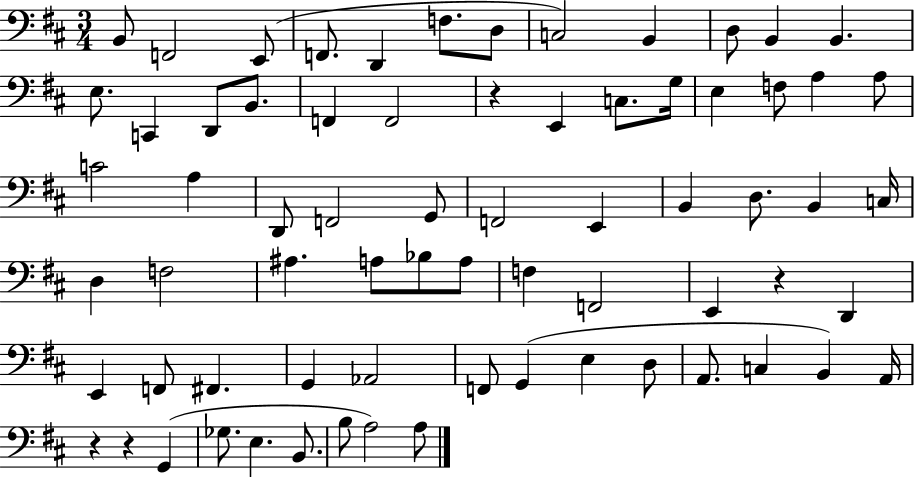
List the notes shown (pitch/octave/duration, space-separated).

B2/e F2/h E2/e F2/e. D2/q F3/e. D3/e C3/h B2/q D3/e B2/q B2/q. E3/e. C2/q D2/e B2/e. F2/q F2/h R/q E2/q C3/e. G3/s E3/q F3/e A3/q A3/e C4/h A3/q D2/e F2/h G2/e F2/h E2/q B2/q D3/e. B2/q C3/s D3/q F3/h A#3/q. A3/e Bb3/e A3/e F3/q F2/h E2/q R/q D2/q E2/q F2/e F#2/q. G2/q Ab2/h F2/e G2/q E3/q D3/e A2/e. C3/q B2/q A2/s R/q R/q G2/q Gb3/e. E3/q. B2/e. B3/e A3/h A3/e